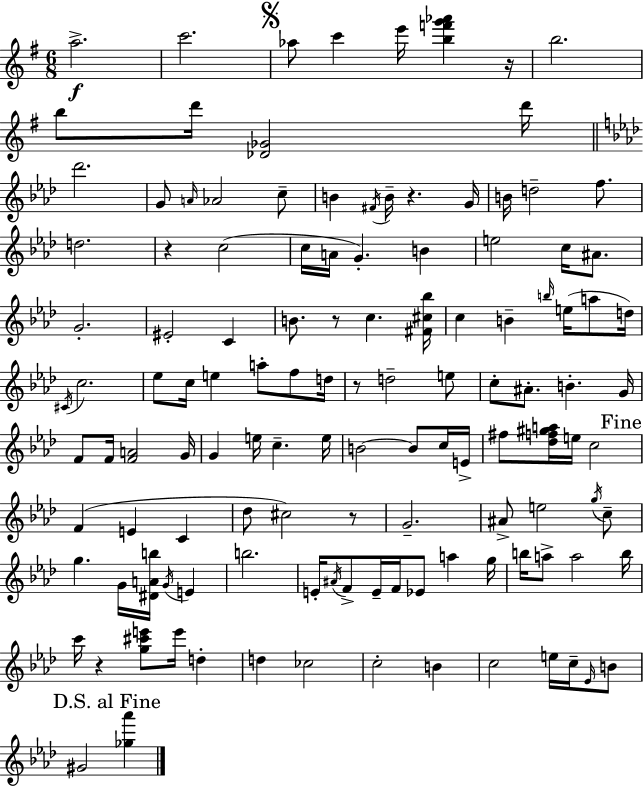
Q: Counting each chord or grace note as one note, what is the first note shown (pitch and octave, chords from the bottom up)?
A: A5